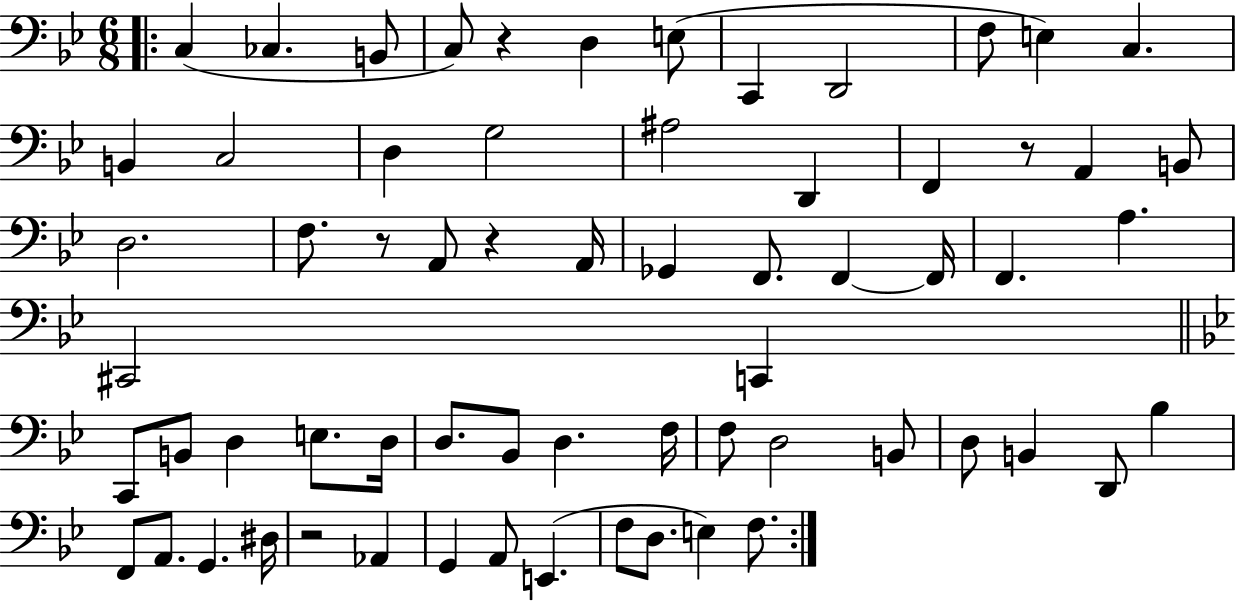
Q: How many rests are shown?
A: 5